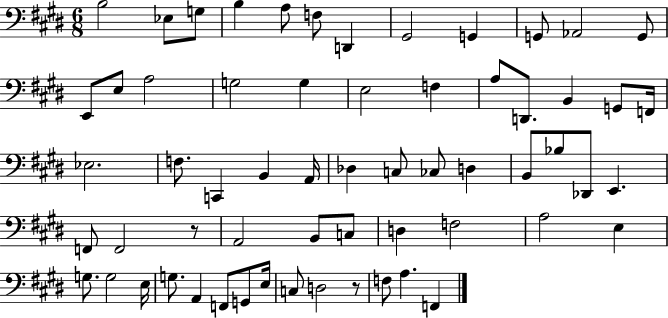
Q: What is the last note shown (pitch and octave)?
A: F2